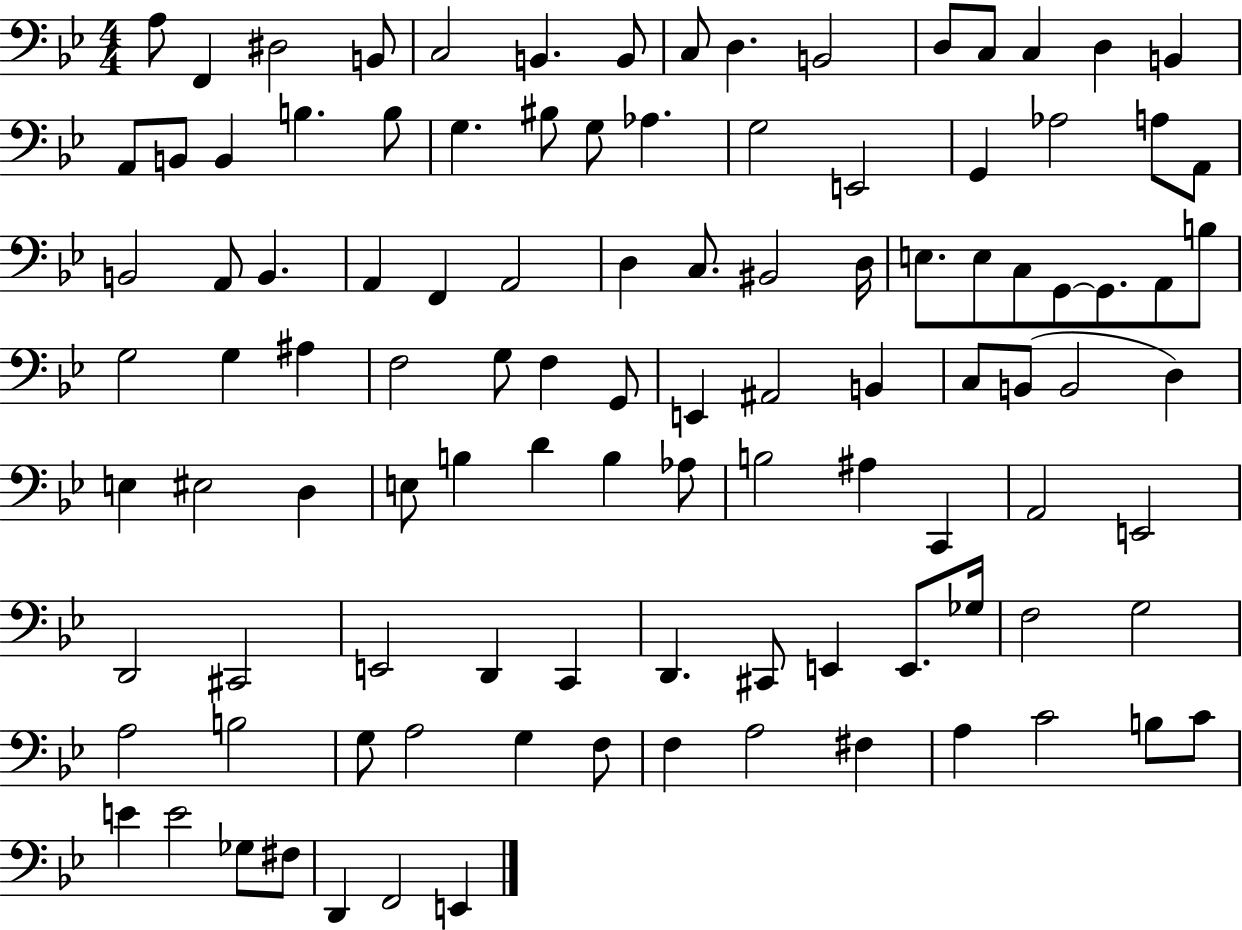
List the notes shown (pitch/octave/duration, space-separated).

A3/e F2/q D#3/h B2/e C3/h B2/q. B2/e C3/e D3/q. B2/h D3/e C3/e C3/q D3/q B2/q A2/e B2/e B2/q B3/q. B3/e G3/q. B#3/e G3/e Ab3/q. G3/h E2/h G2/q Ab3/h A3/e A2/e B2/h A2/e B2/q. A2/q F2/q A2/h D3/q C3/e. B#2/h D3/s E3/e. E3/e C3/e G2/e G2/e. A2/e B3/e G3/h G3/q A#3/q F3/h G3/e F3/q G2/e E2/q A#2/h B2/q C3/e B2/e B2/h D3/q E3/q E#3/h D3/q E3/e B3/q D4/q B3/q Ab3/e B3/h A#3/q C2/q A2/h E2/h D2/h C#2/h E2/h D2/q C2/q D2/q. C#2/e E2/q E2/e. Gb3/s F3/h G3/h A3/h B3/h G3/e A3/h G3/q F3/e F3/q A3/h F#3/q A3/q C4/h B3/e C4/e E4/q E4/h Gb3/e F#3/e D2/q F2/h E2/q